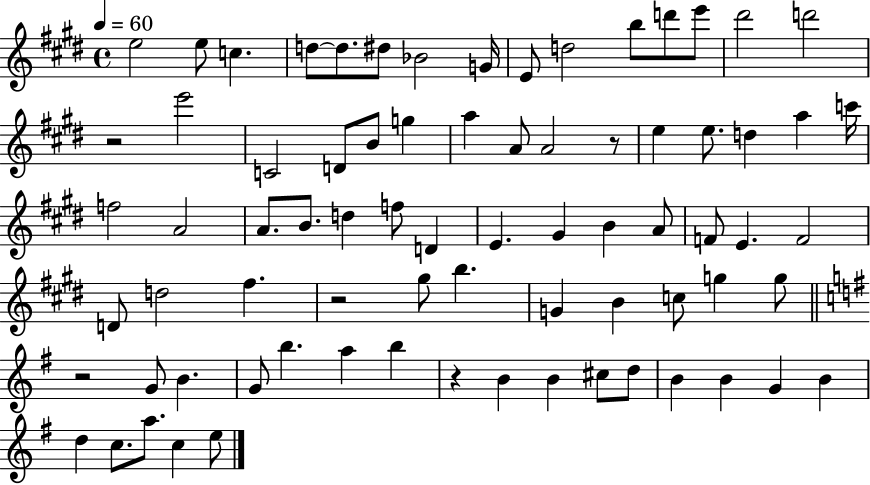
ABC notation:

X:1
T:
M:C
L:1/8
Q:1/4=60
K:E
e4 e =c3 | =d- =d3/2 ^d _B4 =G/2 | E =d4 b =d' e' | d'4 =d'4 |
z4 e'4 | =C4 =D B =g2 | a2 A A4 z | e2 e3/2 =d2 a2 =c'/2 |
=f4 A4 | A3/2 B3/2 =d2 =f =D2 | E3 G2 B2 A | =F E3 =F4 |
=D =d4 f3 | z4 g b3 | =G2 B2 =c =g2 =g ||
K:G
z4 G B3 | G b3 a2 b2 | z2 B2 B2 ^c d | B2 B2 G2 B2 |
d2 c3/2 a3/2 c2 e |]